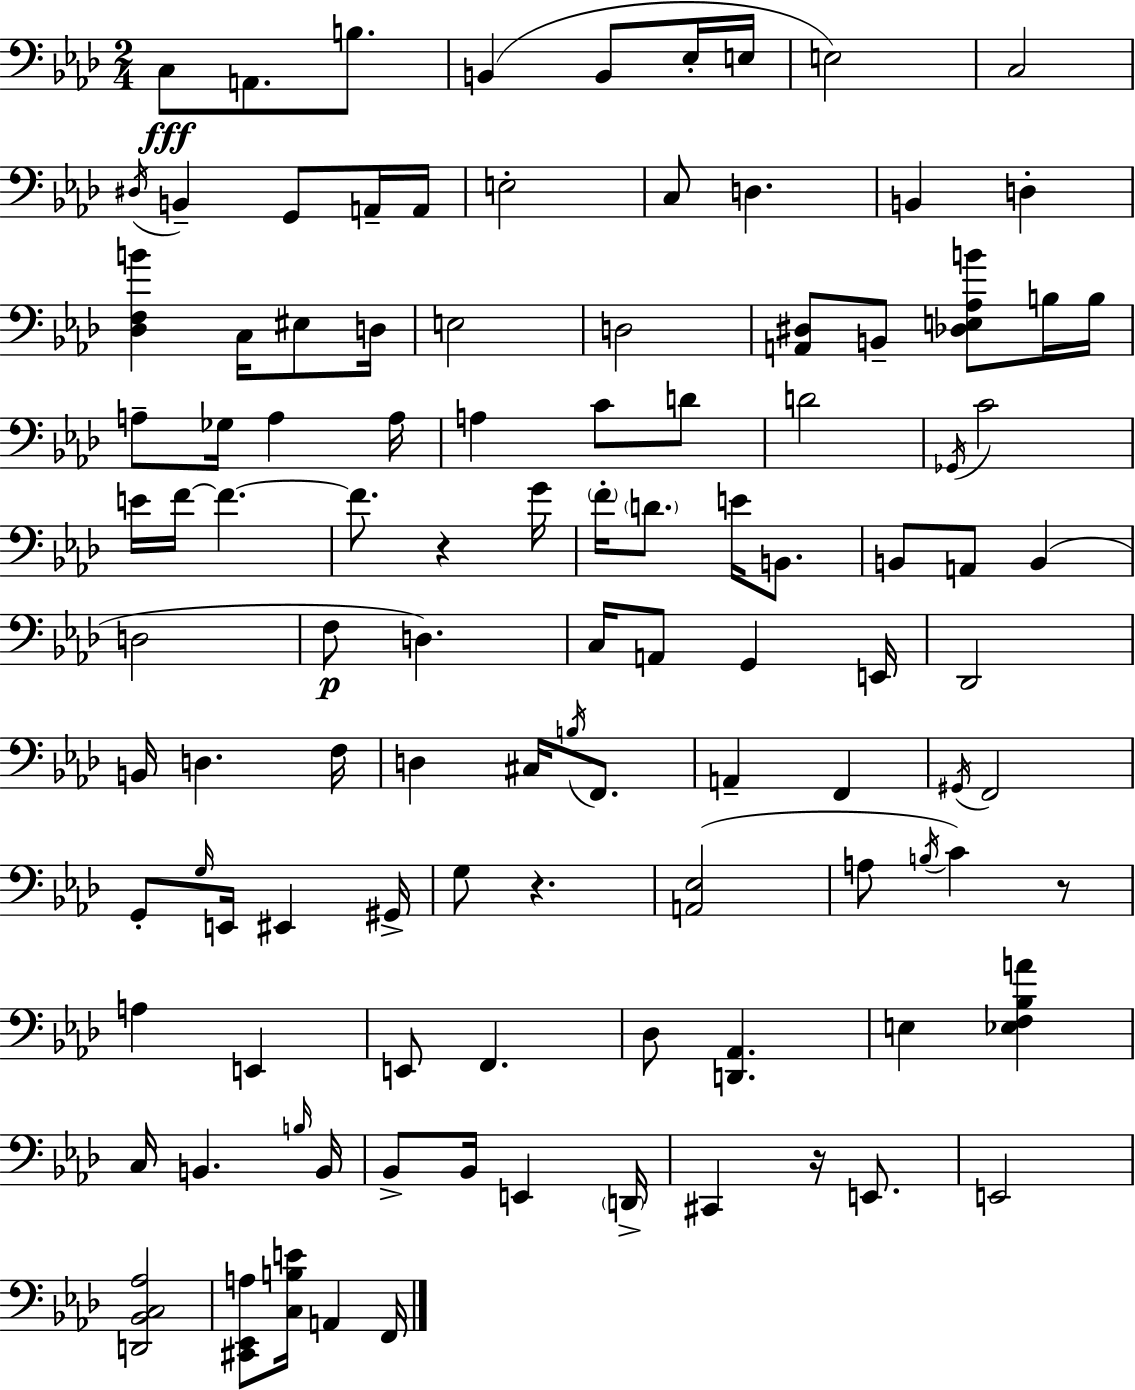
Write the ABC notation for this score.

X:1
T:
M:2/4
L:1/8
K:Ab clef=bass
!fff!C, =A,,3/2 =B,3/2 | (=B,,2 =B,, .E,/2 =E,/2 | =E,4) | C,4 |
{/^D,/2} !tenuto!=B,,2 G,, !tenuto!=A,,/2 =A,,/2 | .=E,4 | C, =D,3 | =B,,2 .=D,2 |
[D,F,=B]2 C,/2 ^E, =D,/2 | =E,4 | =D,4 | [=A,,^D,] !tenuto!=B,, [_D,=E,_A,=B] =B,/2 =B,/2 |
!tenuto!=A, _G,/2 =A,2 =A,/2 | =A,2 C =D | =D4 | {/_G,,/2} C4 |
=E/2 F/2- F3- | F3/2 z2 G/2 | .F/2 =D3/2 =E/2 =B,,3/2 | =B,, =A,, (=B,,2 |
=D,4 | !p!F, =D,3) | C,/2 =A,, G,,2 =E,,/2 | D,,4 |
=B,,/2 =D,3 F,/2 | =D,2 ^C,/2 {/=B,/2} F,,3/2 | !tenuto!=A,,2 F,,2 | {/^G,,/2} F,,4 |
.G,, {G,/2} =E,,/2 ^E,,2 !accent!^G,,/2 | G, z3 | ([=A,,E,]4 | =A, {/=B,/2} C2) z |
=A,2 =E,,2 | =E,, F,,3 | D, [=D,,A,,]3 | =E,2 [_E,F,B,=A]2 |
C,/2 =B,,3 {=B,/2} =B,,/2 | !accent!B,, B,,/2 =E,,2 !accent!=D,,/2 | ^C,,2 z/2 =E,,3/2 | =E,,4 |
[=D,,B,,C,A,]4 | [^C,,E,,=A,] [=C,=B,=E]/2 =A,,2 F,,/2 |]